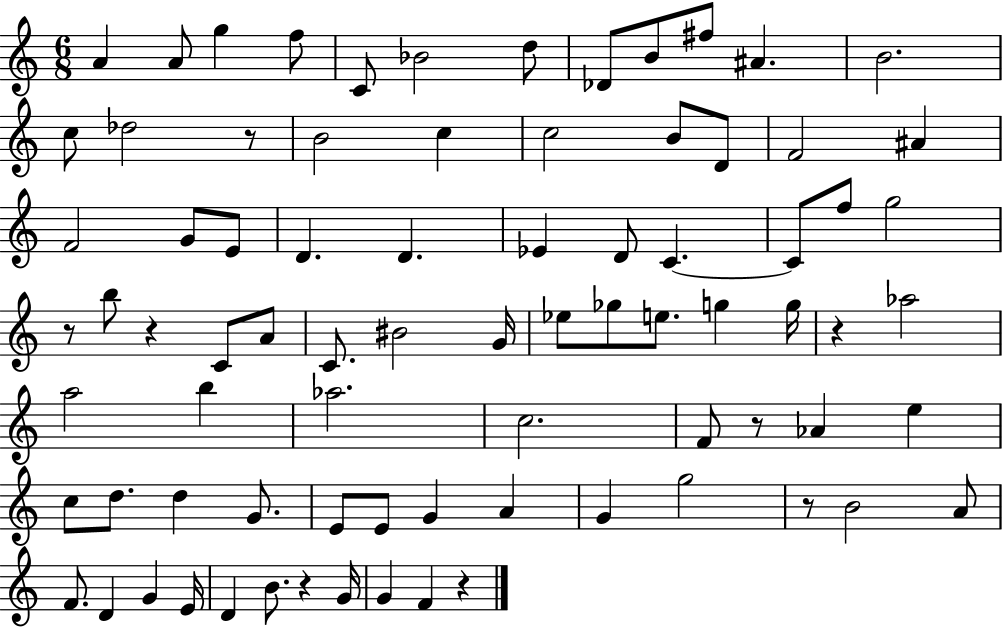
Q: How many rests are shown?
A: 8